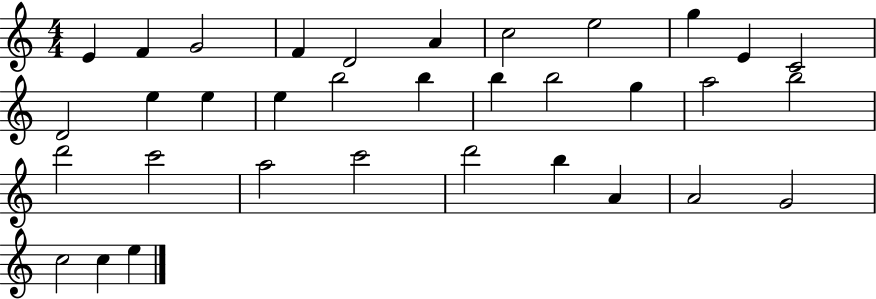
X:1
T:
M:4/4
L:1/8
K:C
E2 F2 G4 | F2 D4 A2 | c4 e4 | g2 E2 C4 |
D4 e2 e2 | e2 b4 b2 | b2 b4 g2 | a4 b4 |
d'4 c'4 | a4 c'4 | d'4 b2 A2 | A4 G4 |
c4 c2 e2 |]